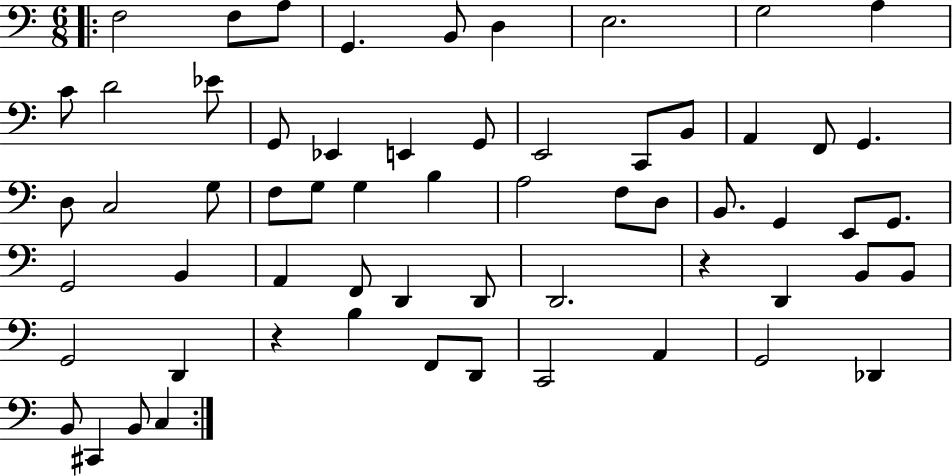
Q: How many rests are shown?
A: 2